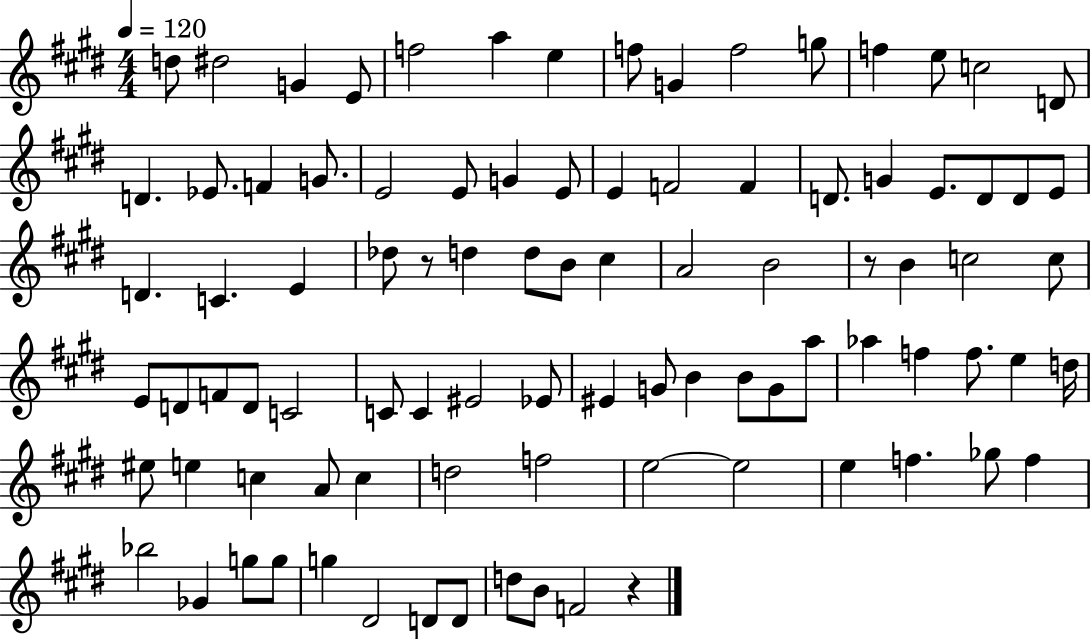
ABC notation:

X:1
T:
M:4/4
L:1/8
Q:1/4=120
K:E
=d ^d4 =G2 E | =f4 a2 e2 | =f =G2 =f4 =g | =f2 e =c4 =D |
=D3 _E3/2 =F2 =G3/2 | E4 E =G2 E | E2 =F4 =F2 | =D3/2 =G2 E3/2 =D =D E |
=D3 =C3 E2 | _d z =d2 =d B c2 | A4 B4 | z B2 =c4 =c |
E =D =F =D =C4 | =C =C2 ^E4 _E | ^E2 =G B2 B =G a | _a2 =f2 =f3/2 e2 =d/2 |
^e =e2 =c2 A =c2 | =d4 =f4 | e4- e4 | e2 =f3 _g =f2 |
_b4 _G2 =g =g | =g2 D4 =D =D | =d B =F4 z2 |]